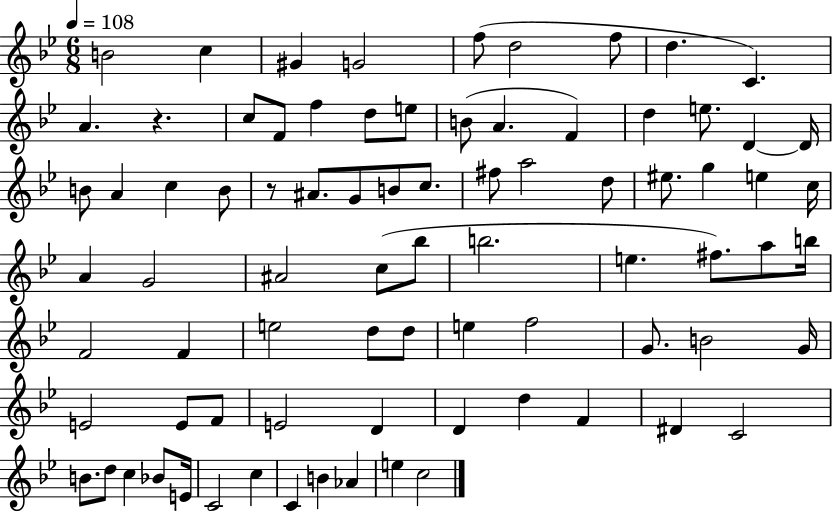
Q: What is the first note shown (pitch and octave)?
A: B4